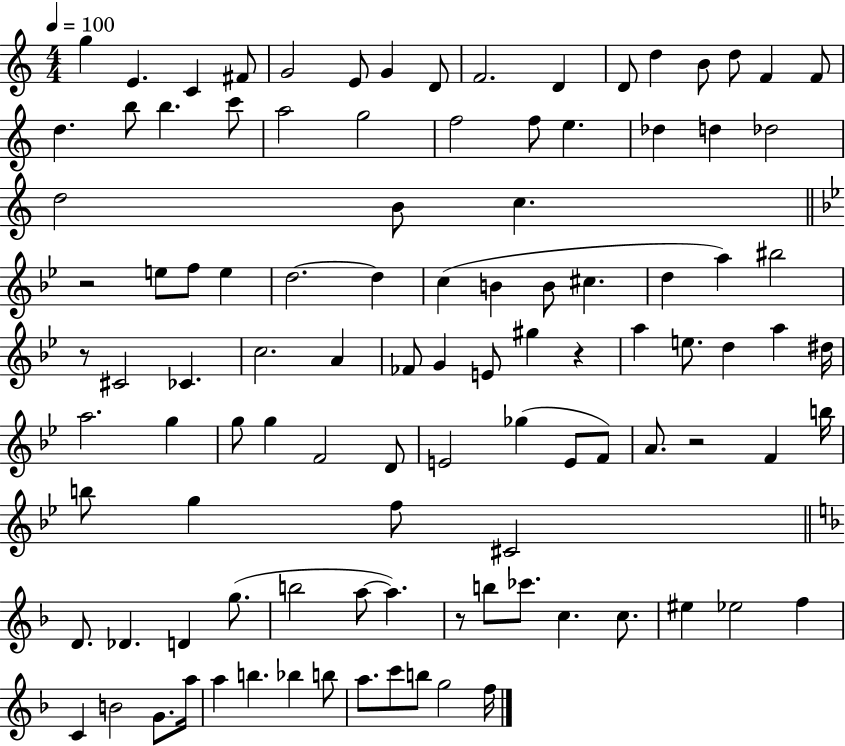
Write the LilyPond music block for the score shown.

{
  \clef treble
  \numericTimeSignature
  \time 4/4
  \key c \major
  \tempo 4 = 100
  g''4 e'4. c'4 fis'8 | g'2 e'8 g'4 d'8 | f'2. d'4 | d'8 d''4 b'8 d''8 f'4 f'8 | \break d''4. b''8 b''4. c'''8 | a''2 g''2 | f''2 f''8 e''4. | des''4 d''4 des''2 | \break d''2 b'8 c''4. | \bar "||" \break \key g \minor r2 e''8 f''8 e''4 | d''2.~ d''4 | c''4( b'4 b'8 cis''4. | d''4 a''4) bis''2 | \break r8 cis'2 ces'4. | c''2. a'4 | fes'8 g'4 e'8 gis''4 r4 | a''4 e''8. d''4 a''4 dis''16 | \break a''2. g''4 | g''8 g''4 f'2 d'8 | e'2 ges''4( e'8 f'8) | a'8. r2 f'4 b''16 | \break b''8 g''4 f''8 cis'2 | \bar "||" \break \key f \major d'8. des'4. d'4 g''8.( | b''2 a''8~ a''4.) | r8 b''8 ces'''8. c''4. c''8. | eis''4 ees''2 f''4 | \break c'4 b'2 g'8. a''16 | a''4 b''4. bes''4 b''8 | a''8. c'''8 b''8 g''2 f''16 | \bar "|."
}